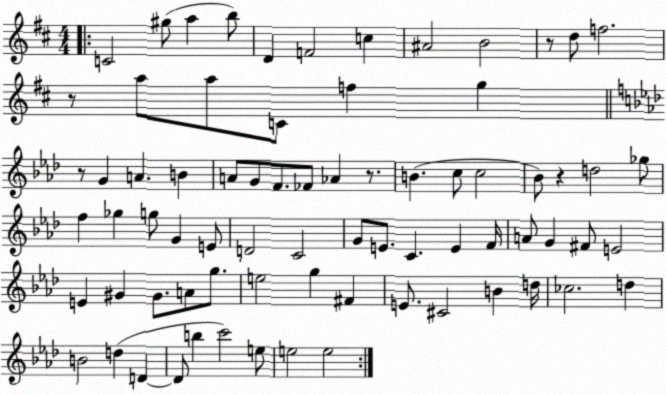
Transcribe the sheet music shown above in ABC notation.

X:1
T:
M:4/4
L:1/8
K:D
|: =C4 (^g a2 b) | D2 =F4 =c2 | ^A4 B4 | z d =f6 |
z a a =C =f2 g2 ||
K:Fm
z G2 =A3 =B2 | =A G F3/2 _F _A2 z3/2 | (=B3 c c4 | B) z2 =d4 _g |
f2 _g2 =g =G2 =E | =D4 C4 | G =E3/2 C3 =E2 F/2 | =A G2 ^F =E4 |
=E2 ^G2 ^G3/2 =A =g3/2 | =e4 g2 ^F2 | =E3/2 ^C4 =B2 =d/2 | _c6 =d2 |
=B4 (=d2 =D2- | =D =b2 c'4) =e | =e4 =e4 :|